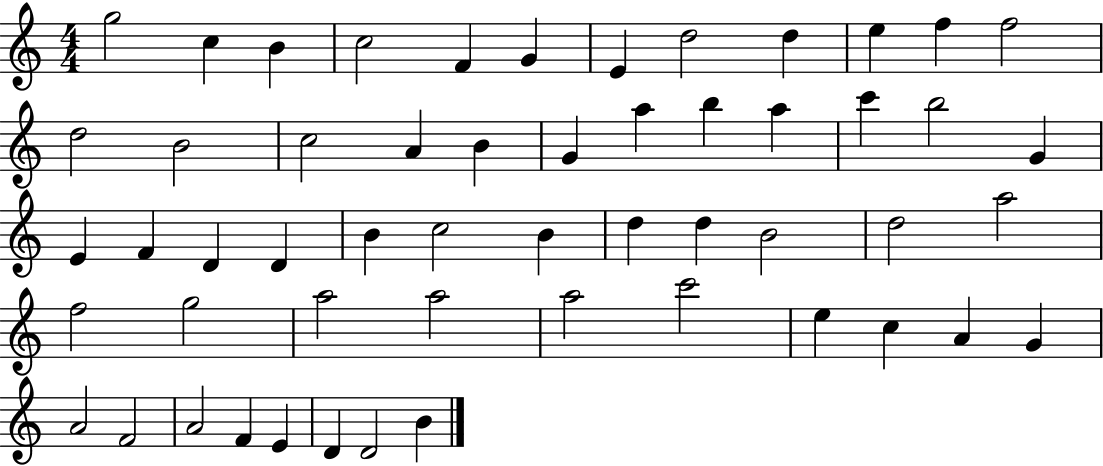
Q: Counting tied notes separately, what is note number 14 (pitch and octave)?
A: B4